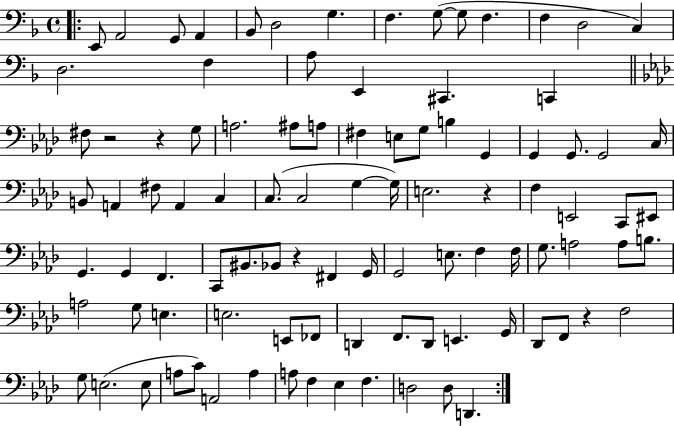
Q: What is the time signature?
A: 4/4